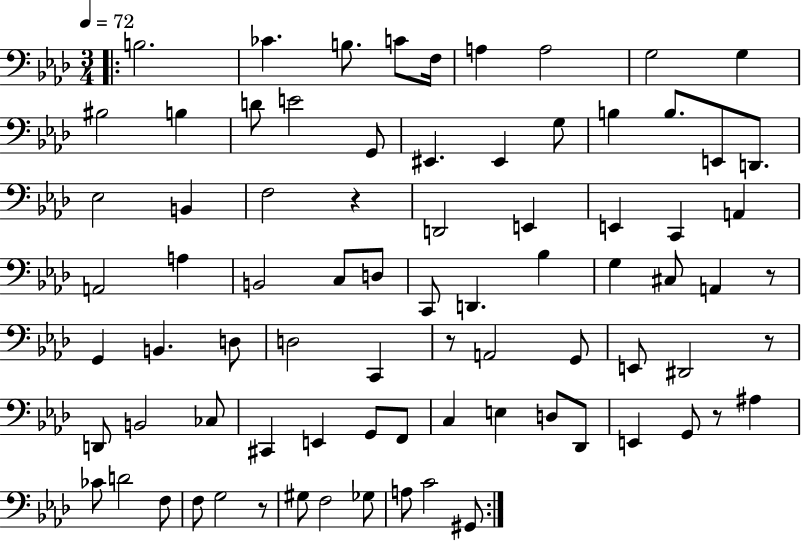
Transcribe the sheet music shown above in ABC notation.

X:1
T:
M:3/4
L:1/8
Q:1/4=72
K:Ab clef=bass
|: =B,6 | _C3 =B,3/2 =C F,/2 | =A,2 =A,4 | G,4 G,2 |
^B,4 =B,2 | =D =E4 G,, | ^E,,3 ^E,,2 G, | =B,2 =B,3/2 =E,, =D,,3/2 |
E,4 =B,,2 | F,4 z2 | =D,,4 =E,,2 | =E,,2 C,,2 =A,,2 |
=A,,4 =A,2 | =B,,4 C, =D, | C,, =D,,3 B,2 | G,2 ^C, =A,,2 z |
G,,2 =B,,3 =D, | =D,4 C,,2 | z =A,,4 G,, | =E,, ^D,,4 z |
=D,, =B,,4 _C, | ^C,,2 =E,,2 G,, F,, | C,2 =E,2 =D, _D,, | =E,,2 G,, z ^A,2 |
_C =D4 F, | F, G,4 z | ^G, F,4 _G, | =A, C4 ^G,, :|